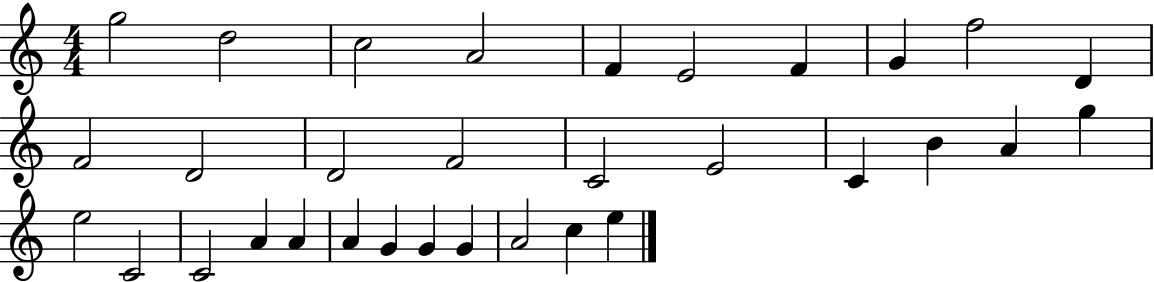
G5/h D5/h C5/h A4/h F4/q E4/h F4/q G4/q F5/h D4/q F4/h D4/h D4/h F4/h C4/h E4/h C4/q B4/q A4/q G5/q E5/h C4/h C4/h A4/q A4/q A4/q G4/q G4/q G4/q A4/h C5/q E5/q